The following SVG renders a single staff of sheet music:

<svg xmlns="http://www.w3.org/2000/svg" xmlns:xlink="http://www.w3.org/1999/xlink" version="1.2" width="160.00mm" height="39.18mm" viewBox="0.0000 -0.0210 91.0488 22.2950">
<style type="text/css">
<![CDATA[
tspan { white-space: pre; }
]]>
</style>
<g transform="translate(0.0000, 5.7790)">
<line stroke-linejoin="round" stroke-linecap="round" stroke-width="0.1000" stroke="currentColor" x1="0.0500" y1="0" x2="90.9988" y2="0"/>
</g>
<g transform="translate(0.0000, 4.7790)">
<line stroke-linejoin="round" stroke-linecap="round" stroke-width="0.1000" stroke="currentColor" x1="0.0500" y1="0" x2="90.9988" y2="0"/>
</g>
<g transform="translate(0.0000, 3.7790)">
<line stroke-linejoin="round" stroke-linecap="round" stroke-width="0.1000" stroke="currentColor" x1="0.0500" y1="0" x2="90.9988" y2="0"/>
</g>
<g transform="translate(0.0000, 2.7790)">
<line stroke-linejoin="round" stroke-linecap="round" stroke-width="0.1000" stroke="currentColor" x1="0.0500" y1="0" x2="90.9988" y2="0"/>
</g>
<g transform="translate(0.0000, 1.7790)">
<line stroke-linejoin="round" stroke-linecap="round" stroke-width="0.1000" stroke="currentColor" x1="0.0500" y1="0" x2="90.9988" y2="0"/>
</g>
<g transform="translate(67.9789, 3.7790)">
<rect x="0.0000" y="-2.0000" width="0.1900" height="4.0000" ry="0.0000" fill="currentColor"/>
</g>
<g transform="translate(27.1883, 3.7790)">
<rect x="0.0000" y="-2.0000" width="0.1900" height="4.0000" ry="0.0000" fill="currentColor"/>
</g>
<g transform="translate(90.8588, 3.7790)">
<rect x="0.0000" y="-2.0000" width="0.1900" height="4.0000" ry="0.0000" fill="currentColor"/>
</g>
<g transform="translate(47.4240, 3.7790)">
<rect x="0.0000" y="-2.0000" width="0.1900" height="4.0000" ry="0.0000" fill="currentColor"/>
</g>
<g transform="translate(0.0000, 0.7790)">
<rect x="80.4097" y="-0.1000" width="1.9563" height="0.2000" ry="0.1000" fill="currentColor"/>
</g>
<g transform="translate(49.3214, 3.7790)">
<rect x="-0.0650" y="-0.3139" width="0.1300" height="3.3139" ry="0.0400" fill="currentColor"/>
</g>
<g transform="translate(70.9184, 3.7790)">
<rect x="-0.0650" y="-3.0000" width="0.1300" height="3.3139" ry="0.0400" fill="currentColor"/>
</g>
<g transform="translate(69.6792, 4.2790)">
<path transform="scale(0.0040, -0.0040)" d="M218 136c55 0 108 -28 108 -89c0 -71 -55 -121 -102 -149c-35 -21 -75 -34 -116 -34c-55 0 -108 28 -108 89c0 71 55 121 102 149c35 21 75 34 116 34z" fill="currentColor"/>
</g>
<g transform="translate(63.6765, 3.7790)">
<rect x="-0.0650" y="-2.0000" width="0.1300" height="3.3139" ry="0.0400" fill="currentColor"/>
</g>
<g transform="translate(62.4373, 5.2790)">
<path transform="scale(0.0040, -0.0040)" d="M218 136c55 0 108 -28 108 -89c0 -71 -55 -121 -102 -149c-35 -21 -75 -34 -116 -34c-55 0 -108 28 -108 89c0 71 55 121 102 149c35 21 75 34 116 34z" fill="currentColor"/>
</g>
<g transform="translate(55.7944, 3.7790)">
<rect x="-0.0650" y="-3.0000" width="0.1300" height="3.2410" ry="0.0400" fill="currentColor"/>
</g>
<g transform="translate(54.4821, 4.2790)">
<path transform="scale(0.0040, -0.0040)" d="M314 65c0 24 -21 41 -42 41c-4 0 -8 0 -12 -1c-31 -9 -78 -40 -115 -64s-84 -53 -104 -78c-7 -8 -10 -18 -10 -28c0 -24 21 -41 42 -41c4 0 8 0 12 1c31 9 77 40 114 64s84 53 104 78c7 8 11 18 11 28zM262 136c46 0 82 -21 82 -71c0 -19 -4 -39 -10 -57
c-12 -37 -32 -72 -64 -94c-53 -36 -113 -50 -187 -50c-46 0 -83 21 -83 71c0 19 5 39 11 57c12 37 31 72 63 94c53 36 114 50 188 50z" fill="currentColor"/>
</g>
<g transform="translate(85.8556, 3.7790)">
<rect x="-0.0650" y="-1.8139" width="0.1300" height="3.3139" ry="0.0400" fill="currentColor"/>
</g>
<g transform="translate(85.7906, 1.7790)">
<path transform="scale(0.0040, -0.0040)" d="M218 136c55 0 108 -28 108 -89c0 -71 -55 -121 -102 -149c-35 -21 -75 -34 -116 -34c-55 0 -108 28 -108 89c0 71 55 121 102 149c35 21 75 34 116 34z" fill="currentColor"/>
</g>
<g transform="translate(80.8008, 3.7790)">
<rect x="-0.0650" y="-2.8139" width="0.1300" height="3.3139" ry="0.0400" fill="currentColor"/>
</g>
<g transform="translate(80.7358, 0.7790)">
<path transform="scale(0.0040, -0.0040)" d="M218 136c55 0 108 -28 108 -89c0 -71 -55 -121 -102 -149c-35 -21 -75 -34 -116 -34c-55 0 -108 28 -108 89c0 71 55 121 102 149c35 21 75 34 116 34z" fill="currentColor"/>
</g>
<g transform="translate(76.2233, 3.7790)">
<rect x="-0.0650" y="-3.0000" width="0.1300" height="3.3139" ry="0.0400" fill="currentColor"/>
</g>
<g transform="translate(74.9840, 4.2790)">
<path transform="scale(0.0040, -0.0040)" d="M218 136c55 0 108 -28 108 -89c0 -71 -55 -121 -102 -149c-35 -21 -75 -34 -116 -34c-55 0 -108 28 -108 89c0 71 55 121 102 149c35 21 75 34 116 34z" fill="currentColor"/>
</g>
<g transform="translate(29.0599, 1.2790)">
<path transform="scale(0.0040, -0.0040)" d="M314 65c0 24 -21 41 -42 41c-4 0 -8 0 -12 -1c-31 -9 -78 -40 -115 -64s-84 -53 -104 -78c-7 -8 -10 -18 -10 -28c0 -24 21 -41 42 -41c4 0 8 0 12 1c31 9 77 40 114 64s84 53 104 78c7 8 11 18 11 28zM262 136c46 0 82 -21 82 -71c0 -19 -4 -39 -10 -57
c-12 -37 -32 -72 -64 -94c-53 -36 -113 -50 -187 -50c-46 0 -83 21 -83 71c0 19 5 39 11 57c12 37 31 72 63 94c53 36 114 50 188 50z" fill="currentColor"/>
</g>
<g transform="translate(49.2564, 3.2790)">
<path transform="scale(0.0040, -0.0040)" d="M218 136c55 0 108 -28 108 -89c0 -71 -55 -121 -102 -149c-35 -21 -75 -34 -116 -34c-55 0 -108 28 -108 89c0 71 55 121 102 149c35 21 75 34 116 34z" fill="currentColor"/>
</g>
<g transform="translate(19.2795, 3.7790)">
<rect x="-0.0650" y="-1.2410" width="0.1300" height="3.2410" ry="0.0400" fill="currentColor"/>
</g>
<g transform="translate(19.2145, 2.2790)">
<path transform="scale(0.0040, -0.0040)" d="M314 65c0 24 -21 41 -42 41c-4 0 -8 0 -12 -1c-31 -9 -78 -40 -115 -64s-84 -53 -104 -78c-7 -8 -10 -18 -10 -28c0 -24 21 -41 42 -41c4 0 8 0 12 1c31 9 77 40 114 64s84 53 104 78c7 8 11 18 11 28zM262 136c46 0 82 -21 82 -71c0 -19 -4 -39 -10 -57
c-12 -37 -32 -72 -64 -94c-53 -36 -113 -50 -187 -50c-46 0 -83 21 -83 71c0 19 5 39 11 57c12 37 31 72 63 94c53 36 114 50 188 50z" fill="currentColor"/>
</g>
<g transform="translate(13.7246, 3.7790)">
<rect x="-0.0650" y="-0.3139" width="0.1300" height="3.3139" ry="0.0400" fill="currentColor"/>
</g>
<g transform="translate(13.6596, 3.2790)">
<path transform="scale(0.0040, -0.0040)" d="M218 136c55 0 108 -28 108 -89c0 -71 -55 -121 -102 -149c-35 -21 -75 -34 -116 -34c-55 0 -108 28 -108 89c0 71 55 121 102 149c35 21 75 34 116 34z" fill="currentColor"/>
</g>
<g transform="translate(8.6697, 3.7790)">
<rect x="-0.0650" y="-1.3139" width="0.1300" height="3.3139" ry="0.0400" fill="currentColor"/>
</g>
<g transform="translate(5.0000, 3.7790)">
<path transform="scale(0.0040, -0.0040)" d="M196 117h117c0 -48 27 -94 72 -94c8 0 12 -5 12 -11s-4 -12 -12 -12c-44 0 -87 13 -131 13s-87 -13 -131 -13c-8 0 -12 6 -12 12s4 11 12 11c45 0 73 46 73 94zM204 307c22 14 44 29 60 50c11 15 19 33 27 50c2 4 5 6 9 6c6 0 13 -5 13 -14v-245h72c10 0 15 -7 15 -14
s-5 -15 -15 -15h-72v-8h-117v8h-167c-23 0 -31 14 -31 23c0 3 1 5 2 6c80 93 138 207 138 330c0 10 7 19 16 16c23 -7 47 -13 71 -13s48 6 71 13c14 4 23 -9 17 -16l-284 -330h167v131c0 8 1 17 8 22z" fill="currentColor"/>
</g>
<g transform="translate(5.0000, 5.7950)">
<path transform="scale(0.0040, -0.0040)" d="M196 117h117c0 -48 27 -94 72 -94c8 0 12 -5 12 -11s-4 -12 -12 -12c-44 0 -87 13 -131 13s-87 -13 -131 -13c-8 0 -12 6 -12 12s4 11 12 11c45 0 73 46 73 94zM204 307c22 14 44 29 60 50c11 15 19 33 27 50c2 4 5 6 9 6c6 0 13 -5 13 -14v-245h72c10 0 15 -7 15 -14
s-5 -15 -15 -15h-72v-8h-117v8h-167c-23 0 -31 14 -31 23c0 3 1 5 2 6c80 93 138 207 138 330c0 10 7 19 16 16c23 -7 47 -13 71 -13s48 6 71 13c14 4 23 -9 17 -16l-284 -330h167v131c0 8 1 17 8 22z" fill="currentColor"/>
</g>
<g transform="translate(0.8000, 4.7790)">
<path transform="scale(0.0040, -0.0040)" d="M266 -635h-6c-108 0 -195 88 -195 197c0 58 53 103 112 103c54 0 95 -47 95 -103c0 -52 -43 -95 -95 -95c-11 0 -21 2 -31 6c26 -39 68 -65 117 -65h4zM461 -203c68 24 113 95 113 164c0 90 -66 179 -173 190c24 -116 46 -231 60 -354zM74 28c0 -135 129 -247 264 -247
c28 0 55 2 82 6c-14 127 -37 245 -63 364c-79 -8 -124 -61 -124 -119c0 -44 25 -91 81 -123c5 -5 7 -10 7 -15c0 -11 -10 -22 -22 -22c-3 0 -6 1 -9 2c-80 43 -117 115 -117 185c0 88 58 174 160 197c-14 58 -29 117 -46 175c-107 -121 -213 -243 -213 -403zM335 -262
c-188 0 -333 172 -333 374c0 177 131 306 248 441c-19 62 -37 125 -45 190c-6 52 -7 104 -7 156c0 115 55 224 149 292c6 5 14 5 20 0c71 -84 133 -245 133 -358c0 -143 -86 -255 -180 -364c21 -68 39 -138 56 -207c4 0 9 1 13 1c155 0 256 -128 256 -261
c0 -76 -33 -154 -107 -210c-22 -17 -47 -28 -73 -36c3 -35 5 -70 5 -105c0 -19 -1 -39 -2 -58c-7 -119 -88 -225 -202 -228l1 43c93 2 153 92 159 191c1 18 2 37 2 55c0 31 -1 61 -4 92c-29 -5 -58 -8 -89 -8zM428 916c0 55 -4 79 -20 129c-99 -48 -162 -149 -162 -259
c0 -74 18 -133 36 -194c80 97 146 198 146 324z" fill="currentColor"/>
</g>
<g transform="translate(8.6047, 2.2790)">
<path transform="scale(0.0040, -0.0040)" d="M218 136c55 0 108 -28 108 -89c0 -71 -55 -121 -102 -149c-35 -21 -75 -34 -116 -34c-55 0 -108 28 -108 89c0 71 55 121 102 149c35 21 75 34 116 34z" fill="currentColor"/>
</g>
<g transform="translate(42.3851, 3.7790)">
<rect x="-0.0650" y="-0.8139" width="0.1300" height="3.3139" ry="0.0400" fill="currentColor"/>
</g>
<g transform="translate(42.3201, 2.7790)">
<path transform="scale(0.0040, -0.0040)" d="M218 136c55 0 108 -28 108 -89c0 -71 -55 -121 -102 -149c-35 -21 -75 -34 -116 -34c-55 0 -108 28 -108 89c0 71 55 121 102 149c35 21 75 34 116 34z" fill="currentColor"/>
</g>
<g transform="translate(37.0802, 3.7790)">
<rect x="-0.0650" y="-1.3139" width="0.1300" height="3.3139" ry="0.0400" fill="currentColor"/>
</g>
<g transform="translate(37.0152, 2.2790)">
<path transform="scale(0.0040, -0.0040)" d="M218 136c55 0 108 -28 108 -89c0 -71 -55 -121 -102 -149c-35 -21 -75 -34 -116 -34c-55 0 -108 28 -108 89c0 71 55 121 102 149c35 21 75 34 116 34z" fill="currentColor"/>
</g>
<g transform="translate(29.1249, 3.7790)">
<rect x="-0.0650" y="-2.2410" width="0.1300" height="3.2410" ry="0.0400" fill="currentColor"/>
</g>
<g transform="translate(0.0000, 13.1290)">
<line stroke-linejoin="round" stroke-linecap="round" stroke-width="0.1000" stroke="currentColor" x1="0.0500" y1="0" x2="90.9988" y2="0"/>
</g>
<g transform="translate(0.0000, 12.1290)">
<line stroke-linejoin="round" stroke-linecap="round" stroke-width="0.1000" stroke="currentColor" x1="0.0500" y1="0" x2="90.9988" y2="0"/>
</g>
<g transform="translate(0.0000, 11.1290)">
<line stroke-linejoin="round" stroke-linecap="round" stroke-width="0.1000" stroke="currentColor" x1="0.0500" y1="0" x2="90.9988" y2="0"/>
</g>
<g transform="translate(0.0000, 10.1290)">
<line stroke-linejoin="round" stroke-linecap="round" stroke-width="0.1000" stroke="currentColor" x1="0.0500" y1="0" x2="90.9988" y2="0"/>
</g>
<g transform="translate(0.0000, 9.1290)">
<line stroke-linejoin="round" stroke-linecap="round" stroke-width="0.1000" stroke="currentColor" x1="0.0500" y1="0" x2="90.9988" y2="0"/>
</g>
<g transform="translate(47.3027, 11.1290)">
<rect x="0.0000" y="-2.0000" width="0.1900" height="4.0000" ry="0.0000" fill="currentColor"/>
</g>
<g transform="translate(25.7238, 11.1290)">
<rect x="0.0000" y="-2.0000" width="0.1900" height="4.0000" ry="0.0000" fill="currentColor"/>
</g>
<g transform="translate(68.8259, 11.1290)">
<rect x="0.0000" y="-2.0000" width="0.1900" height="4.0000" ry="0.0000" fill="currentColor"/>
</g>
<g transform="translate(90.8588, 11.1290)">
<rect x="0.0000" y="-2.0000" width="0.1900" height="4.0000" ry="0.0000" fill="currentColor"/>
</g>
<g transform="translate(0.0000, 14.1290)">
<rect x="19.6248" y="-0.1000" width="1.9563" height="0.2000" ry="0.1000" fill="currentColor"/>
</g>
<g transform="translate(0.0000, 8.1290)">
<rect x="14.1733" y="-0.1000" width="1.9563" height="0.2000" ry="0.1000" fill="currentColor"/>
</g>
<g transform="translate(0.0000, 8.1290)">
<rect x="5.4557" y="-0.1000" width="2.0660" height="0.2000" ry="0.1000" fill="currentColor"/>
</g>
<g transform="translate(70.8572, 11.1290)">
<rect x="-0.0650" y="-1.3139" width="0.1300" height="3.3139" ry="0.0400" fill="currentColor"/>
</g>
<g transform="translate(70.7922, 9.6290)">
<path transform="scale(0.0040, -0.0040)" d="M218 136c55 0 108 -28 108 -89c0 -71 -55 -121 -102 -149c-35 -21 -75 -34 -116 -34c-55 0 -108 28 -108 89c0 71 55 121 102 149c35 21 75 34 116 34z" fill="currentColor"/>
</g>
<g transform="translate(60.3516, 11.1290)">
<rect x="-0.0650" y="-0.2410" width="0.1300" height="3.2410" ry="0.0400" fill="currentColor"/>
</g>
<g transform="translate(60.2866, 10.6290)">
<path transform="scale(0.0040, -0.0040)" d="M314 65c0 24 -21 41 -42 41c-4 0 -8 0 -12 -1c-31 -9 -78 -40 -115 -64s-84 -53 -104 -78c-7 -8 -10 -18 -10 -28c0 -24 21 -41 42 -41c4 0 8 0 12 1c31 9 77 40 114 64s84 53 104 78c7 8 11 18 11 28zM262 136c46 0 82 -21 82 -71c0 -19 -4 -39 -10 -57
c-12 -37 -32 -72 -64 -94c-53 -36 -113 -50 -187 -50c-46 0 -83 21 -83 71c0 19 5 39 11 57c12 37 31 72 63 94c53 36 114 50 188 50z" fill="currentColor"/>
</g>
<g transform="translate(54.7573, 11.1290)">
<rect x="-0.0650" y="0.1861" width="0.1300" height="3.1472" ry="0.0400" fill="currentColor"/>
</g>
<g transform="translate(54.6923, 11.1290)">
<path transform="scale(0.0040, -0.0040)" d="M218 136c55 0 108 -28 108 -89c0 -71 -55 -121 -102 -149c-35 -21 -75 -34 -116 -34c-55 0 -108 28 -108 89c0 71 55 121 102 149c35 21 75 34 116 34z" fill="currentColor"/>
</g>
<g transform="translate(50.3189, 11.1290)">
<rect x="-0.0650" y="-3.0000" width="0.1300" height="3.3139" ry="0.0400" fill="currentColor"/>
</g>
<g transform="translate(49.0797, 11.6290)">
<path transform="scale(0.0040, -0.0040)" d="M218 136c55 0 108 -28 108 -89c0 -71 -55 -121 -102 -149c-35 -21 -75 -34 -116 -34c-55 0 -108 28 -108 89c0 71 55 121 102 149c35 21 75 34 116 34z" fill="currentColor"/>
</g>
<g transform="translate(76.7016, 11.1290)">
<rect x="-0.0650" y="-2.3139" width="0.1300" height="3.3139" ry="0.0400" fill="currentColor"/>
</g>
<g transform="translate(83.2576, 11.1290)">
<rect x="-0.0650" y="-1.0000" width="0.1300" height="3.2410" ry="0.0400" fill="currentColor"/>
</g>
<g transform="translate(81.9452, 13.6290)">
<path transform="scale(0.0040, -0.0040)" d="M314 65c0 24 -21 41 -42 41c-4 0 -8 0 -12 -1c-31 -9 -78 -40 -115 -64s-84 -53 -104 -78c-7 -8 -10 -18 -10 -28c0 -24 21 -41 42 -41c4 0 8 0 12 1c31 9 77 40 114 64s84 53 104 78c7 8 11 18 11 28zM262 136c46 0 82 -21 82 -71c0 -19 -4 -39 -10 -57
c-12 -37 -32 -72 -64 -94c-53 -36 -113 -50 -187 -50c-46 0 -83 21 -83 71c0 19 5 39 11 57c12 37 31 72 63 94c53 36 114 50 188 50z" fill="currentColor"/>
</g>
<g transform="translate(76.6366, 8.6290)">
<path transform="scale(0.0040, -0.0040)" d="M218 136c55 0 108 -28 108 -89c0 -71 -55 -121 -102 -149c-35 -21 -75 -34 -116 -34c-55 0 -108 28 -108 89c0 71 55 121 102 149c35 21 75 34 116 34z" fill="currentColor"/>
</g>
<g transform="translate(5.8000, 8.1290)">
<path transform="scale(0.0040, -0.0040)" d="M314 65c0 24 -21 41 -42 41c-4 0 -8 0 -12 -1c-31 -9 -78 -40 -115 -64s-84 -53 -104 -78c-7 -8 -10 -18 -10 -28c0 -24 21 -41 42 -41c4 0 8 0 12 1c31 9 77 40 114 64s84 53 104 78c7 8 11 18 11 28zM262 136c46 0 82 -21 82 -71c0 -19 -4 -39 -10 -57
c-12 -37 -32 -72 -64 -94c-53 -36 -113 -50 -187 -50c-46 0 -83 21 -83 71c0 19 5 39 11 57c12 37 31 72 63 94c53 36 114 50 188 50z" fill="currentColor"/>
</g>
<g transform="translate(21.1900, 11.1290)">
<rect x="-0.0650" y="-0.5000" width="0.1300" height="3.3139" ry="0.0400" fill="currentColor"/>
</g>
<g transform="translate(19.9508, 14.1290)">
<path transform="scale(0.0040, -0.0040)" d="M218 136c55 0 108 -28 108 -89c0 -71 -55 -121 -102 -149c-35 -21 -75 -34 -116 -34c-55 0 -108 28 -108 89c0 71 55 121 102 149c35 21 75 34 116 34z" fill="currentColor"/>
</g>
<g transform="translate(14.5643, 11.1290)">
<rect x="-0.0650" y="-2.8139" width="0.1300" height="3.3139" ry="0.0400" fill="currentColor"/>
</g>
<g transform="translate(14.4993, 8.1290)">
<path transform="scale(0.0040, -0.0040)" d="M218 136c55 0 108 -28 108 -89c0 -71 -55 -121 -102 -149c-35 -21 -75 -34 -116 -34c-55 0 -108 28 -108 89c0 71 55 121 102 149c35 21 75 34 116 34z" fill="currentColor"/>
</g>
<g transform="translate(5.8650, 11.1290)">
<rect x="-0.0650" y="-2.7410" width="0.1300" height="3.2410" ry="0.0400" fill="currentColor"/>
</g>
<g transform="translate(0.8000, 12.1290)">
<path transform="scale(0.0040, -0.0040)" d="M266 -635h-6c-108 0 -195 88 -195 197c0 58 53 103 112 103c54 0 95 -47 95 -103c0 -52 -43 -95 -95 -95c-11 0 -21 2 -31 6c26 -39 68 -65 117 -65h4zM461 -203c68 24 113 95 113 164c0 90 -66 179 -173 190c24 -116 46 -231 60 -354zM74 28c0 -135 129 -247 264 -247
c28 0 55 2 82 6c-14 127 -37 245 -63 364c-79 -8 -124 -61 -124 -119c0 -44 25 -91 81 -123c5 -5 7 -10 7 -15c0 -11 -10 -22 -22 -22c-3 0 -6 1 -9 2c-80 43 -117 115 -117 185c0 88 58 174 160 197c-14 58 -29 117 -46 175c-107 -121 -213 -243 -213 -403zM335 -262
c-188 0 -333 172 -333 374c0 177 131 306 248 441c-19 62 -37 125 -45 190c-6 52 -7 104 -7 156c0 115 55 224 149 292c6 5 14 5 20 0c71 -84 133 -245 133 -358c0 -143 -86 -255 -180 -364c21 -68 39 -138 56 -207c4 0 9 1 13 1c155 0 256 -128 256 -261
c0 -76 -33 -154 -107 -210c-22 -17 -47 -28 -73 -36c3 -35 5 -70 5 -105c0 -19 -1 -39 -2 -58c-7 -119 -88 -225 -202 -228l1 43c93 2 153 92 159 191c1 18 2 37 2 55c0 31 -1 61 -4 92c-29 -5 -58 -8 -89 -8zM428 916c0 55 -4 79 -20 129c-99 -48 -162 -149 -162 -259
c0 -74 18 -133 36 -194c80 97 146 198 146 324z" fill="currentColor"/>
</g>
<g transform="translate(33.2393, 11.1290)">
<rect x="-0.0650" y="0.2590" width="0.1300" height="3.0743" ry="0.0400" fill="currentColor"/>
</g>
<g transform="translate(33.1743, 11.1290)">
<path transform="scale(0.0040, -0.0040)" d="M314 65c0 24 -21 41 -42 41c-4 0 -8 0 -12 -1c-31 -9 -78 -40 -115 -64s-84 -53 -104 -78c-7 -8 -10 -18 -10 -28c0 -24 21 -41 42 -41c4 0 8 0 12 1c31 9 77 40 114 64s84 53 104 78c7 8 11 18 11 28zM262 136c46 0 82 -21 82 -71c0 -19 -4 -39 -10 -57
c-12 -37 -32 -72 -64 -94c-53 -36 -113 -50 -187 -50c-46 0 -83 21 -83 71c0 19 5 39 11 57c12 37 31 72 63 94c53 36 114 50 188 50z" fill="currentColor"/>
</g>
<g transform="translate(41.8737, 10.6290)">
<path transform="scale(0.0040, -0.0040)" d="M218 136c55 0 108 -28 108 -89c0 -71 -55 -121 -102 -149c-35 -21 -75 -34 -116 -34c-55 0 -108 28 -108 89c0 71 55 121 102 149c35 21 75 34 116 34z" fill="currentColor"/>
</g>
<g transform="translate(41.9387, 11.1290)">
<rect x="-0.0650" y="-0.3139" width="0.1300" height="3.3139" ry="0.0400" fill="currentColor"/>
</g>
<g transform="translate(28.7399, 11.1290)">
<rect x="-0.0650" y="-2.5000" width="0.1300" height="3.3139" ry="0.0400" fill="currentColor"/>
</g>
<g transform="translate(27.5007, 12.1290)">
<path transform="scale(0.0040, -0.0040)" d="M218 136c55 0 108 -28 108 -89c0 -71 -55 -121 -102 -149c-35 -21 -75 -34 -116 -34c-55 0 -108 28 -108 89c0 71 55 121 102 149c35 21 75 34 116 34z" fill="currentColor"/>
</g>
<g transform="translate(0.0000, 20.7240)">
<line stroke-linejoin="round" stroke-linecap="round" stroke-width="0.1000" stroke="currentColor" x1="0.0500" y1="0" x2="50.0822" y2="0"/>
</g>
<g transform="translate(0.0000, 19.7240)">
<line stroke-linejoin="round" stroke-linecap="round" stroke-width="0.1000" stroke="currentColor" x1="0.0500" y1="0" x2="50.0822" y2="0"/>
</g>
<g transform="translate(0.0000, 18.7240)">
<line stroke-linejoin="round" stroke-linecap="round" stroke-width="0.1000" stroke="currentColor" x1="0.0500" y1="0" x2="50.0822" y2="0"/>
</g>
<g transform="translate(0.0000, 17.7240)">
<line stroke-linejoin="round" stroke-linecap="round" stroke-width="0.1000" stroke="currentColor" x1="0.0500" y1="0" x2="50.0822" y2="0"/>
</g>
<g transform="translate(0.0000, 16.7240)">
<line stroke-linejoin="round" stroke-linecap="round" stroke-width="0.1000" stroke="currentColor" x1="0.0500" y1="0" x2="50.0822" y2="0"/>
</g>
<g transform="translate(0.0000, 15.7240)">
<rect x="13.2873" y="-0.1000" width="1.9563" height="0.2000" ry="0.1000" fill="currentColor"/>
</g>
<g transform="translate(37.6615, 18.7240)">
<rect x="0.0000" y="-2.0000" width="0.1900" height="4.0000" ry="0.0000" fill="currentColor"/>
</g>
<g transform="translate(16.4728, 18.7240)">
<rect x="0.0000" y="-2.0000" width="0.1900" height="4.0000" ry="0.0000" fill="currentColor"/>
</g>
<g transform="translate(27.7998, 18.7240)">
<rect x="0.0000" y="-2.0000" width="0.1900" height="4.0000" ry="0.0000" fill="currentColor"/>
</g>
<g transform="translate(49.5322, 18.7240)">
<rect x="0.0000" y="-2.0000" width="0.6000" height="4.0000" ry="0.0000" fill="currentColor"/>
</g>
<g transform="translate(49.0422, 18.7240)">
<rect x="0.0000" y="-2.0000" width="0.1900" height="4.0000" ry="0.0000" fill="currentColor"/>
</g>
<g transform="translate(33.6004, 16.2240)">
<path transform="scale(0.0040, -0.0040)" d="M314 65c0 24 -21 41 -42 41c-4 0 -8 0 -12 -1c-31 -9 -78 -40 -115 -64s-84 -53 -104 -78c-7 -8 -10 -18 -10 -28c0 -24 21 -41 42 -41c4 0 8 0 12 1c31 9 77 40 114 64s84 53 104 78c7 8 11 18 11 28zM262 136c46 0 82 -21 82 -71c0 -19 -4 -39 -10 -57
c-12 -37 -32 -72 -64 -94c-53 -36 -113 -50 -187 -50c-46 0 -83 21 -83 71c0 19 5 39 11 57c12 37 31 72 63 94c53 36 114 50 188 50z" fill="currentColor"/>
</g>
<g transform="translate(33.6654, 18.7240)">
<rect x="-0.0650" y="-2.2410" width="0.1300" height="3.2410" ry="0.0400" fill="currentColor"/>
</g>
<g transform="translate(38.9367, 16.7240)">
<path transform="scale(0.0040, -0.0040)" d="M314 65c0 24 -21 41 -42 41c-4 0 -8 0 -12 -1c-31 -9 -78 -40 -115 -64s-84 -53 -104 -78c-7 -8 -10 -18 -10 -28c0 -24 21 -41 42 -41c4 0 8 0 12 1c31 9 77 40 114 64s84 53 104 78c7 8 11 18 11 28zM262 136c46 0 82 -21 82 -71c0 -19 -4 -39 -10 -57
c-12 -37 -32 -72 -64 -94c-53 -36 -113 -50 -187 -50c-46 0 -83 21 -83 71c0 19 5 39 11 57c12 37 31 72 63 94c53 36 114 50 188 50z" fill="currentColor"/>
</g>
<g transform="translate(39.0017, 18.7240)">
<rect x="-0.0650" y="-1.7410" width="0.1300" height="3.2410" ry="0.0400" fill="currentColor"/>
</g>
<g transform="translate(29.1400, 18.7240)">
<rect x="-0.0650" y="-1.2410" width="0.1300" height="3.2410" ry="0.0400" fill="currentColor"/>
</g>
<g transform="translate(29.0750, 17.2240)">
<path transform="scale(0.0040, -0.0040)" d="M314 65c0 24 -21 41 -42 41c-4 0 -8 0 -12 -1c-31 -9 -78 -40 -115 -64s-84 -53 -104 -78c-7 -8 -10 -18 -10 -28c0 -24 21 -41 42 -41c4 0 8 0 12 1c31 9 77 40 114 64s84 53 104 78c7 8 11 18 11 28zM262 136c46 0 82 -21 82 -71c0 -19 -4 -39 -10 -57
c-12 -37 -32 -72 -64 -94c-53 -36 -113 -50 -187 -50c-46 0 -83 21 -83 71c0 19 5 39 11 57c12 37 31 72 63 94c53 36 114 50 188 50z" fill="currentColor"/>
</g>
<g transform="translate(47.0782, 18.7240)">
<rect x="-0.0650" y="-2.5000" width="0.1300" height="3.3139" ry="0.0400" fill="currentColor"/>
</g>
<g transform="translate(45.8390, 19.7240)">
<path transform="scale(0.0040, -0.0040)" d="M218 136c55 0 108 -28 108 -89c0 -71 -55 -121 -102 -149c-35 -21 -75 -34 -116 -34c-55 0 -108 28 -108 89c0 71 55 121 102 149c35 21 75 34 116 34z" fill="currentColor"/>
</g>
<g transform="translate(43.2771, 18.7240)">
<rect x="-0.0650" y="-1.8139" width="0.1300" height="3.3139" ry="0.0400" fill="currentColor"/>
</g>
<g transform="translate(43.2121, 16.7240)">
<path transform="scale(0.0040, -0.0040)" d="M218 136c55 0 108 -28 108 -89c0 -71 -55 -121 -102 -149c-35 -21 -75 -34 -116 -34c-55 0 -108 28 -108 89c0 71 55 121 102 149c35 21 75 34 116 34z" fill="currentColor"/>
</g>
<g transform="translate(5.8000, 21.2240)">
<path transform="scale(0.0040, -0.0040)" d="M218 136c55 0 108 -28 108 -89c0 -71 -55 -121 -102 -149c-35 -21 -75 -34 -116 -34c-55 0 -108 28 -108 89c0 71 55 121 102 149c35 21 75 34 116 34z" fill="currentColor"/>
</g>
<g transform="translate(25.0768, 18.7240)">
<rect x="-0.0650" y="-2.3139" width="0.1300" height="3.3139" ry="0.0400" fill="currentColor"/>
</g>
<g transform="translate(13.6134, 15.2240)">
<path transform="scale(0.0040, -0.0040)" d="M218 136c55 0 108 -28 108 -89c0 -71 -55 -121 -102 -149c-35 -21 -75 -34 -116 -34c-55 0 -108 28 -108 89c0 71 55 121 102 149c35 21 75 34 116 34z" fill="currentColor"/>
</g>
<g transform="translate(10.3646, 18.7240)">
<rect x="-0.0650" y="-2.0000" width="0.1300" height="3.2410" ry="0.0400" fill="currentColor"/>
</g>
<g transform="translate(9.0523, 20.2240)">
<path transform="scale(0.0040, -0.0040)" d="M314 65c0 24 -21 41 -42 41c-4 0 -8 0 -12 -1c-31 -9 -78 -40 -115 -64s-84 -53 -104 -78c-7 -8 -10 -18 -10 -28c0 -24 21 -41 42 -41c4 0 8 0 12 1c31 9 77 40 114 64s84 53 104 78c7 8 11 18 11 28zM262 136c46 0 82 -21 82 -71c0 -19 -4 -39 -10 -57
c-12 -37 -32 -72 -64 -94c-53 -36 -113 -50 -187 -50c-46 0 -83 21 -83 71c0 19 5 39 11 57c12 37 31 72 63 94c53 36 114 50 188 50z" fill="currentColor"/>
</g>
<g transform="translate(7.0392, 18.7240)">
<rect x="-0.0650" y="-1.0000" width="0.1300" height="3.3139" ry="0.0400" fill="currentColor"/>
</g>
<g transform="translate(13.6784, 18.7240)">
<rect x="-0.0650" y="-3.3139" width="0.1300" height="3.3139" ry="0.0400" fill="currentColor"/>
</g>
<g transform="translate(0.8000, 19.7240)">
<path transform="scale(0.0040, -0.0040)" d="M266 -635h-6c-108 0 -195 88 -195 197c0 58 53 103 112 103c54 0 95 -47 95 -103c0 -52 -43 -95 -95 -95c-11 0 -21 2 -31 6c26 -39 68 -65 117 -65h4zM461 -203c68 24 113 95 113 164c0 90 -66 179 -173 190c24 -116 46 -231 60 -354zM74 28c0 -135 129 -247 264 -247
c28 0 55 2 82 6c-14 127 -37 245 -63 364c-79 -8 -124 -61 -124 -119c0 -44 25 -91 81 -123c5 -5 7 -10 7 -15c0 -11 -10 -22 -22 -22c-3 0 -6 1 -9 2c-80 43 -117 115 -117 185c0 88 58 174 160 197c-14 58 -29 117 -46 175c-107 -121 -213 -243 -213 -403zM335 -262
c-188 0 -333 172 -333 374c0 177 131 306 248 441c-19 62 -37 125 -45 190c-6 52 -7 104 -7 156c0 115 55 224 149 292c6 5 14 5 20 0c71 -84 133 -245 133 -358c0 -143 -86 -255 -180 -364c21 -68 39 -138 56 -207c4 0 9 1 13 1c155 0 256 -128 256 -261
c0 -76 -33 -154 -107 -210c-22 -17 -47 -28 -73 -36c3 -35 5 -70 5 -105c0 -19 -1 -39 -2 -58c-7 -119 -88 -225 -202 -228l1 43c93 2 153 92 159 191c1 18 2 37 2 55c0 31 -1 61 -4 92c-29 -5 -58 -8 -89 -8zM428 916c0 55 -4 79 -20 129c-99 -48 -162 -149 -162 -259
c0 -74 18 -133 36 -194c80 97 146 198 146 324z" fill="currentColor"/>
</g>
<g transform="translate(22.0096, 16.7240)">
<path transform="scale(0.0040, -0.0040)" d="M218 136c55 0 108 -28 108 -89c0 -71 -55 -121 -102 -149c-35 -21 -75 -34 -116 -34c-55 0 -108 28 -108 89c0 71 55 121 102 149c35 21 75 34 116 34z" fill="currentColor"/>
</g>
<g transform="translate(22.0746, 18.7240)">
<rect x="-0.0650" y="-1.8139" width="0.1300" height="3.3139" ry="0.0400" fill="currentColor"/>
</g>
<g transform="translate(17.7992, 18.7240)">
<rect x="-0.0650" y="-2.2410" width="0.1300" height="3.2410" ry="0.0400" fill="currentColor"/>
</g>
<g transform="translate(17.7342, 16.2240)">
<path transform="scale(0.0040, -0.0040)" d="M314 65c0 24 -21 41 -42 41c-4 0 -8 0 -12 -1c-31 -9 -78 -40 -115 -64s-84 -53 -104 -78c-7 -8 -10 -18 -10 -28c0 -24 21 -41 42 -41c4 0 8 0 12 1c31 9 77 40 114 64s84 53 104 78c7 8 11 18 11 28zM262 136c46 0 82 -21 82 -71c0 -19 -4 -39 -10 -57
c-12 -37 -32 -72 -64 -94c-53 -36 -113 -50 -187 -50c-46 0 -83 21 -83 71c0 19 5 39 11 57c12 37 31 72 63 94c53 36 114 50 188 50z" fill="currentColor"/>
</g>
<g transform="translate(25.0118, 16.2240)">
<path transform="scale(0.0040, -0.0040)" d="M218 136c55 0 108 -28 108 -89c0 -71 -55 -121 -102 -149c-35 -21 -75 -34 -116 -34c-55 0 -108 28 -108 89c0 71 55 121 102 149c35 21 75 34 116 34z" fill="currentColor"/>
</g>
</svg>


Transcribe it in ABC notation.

X:1
T:
M:4/4
L:1/8
K:C
e2 c2 e4 | g4 e2 d2 | c2 A4 F2 | A2 A2 a2 f2 |
a4 a2 C2 | G2 B4 c2 | A2 B2 c4 | e2 g2 D4 |
D2 F4 b2 | g4 f2 g2 | e4 g4 | f4 f2 G2 |]